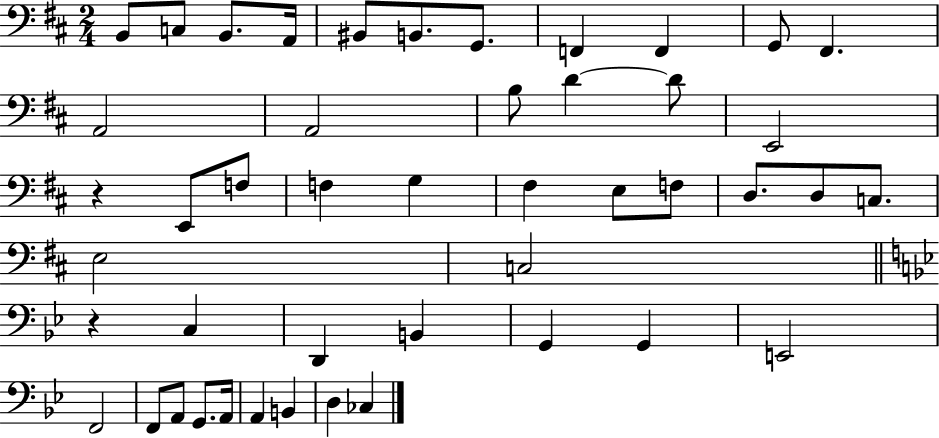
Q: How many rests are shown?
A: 2